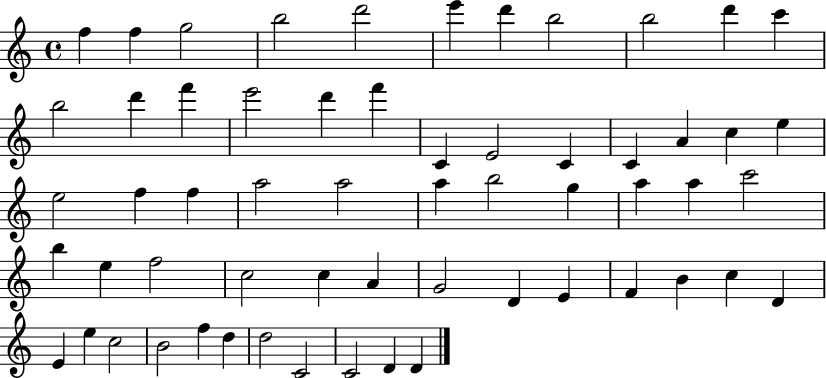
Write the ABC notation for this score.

X:1
T:
M:C
L:1/8
K:C
f2 f2 g4 | b4 d'4 | e'2 d'2 b4 | b4 d'2 c'2 |
b4 d'2 f'2 | e'4 d'2 f'2 | C2 E4 C2 | C2 A2 c2 e2 |
e4 f2 f2 | a4 a4 | a2 b4 g2 | a2 a2 c'4 |
b2 e2 f4 | c4 c2 A2 | G4 D2 E2 | F2 B2 c2 D2 |
E2 e2 c4 | B4 f2 d2 | d4 C4 | C4 D2 D2 |]